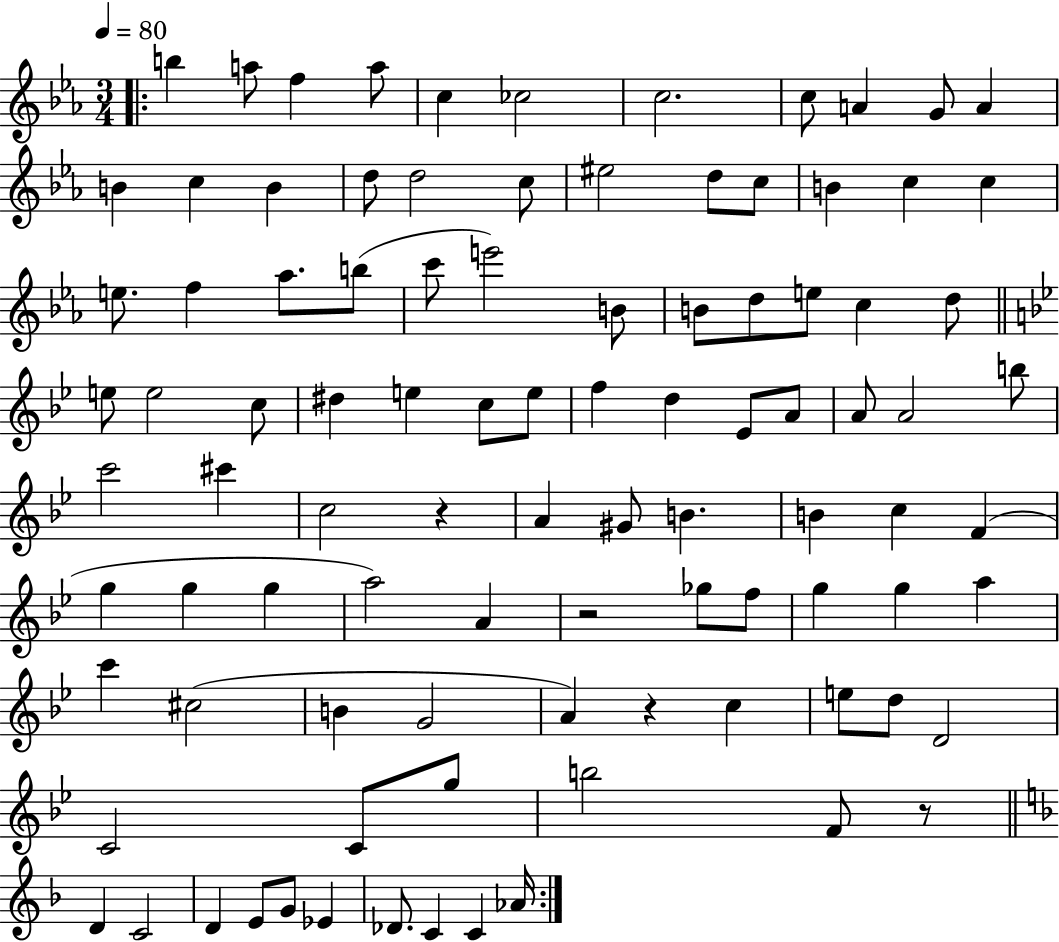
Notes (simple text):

B5/q A5/e F5/q A5/e C5/q Cb5/h C5/h. C5/e A4/q G4/e A4/q B4/q C5/q B4/q D5/e D5/h C5/e E#5/h D5/e C5/e B4/q C5/q C5/q E5/e. F5/q Ab5/e. B5/e C6/e E6/h B4/e B4/e D5/e E5/e C5/q D5/e E5/e E5/h C5/e D#5/q E5/q C5/e E5/e F5/q D5/q Eb4/e A4/e A4/e A4/h B5/e C6/h C#6/q C5/h R/q A4/q G#4/e B4/q. B4/q C5/q F4/q G5/q G5/q G5/q A5/h A4/q R/h Gb5/e F5/e G5/q G5/q A5/q C6/q C#5/h B4/q G4/h A4/q R/q C5/q E5/e D5/e D4/h C4/h C4/e G5/e B5/h F4/e R/e D4/q C4/h D4/q E4/e G4/e Eb4/q Db4/e. C4/q C4/q Ab4/s